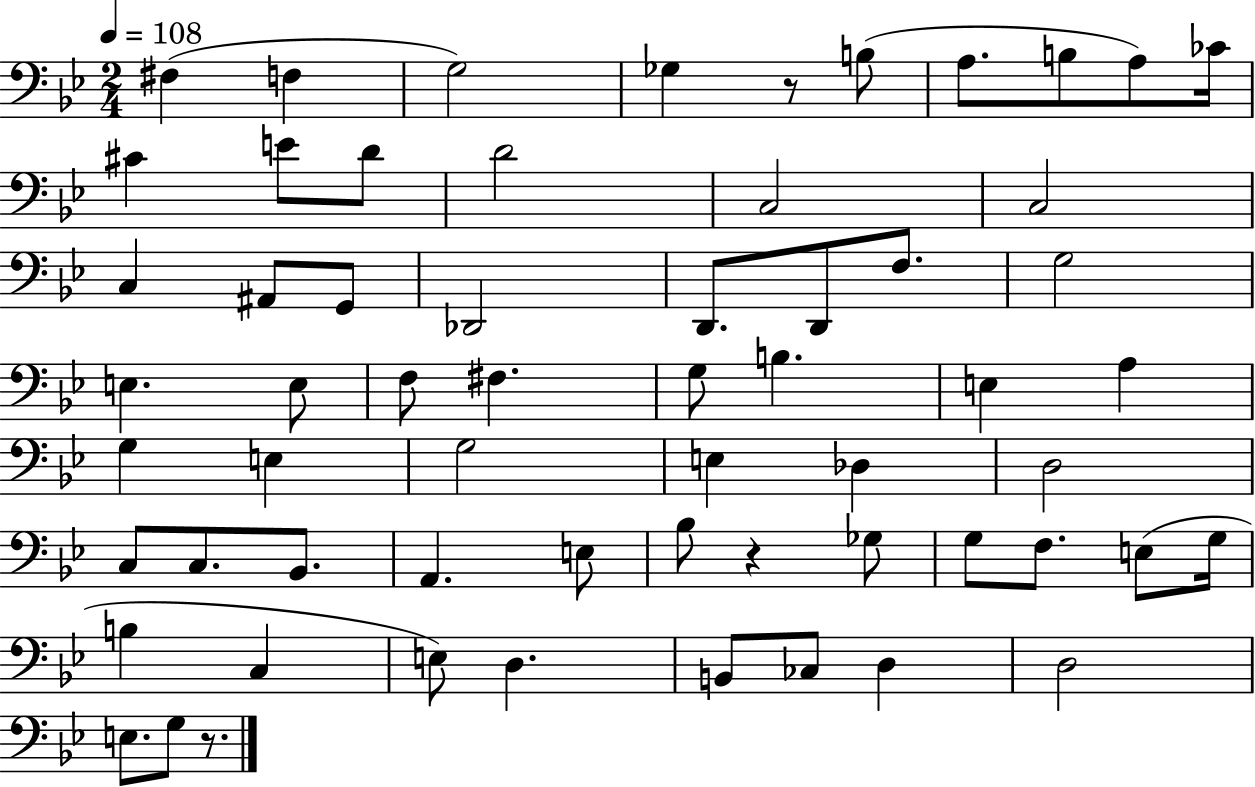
X:1
T:
M:2/4
L:1/8
Q:1/4=108
K:Bb clef=bass
(^F,2 =F,2 | G,4) | _G,2 z (=B, | A,3/2 =B, A,) _C/2 |
^C2 =E D | D4 | C,4 | C,4 |
C,2 ^A,, G,, | _D,,4 | D,,3/2 D,, F,3/2 | G,4 |
=E,3 =E, | F, ^F,3 | G, =B,3 | =E,2 A,2 |
G,2 =E,2 | G,4 | =E,2 _D,2 | D,4 |
C, C,3/2 B,,3/2 | A,,3 =E, | B, z2 _G, | G, F,3/2 (=E, G,/2 |
=B,2 C,2 | =E,) D,3 | =B,, _C, D,2 | D,4 |
=E,3/2 G, z3/2 |]